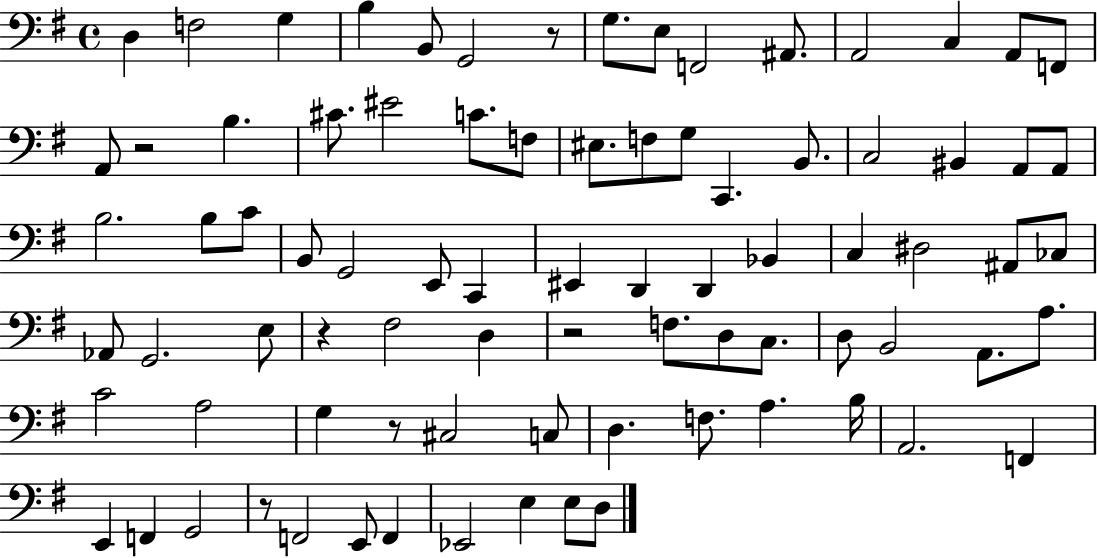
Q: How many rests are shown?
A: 6